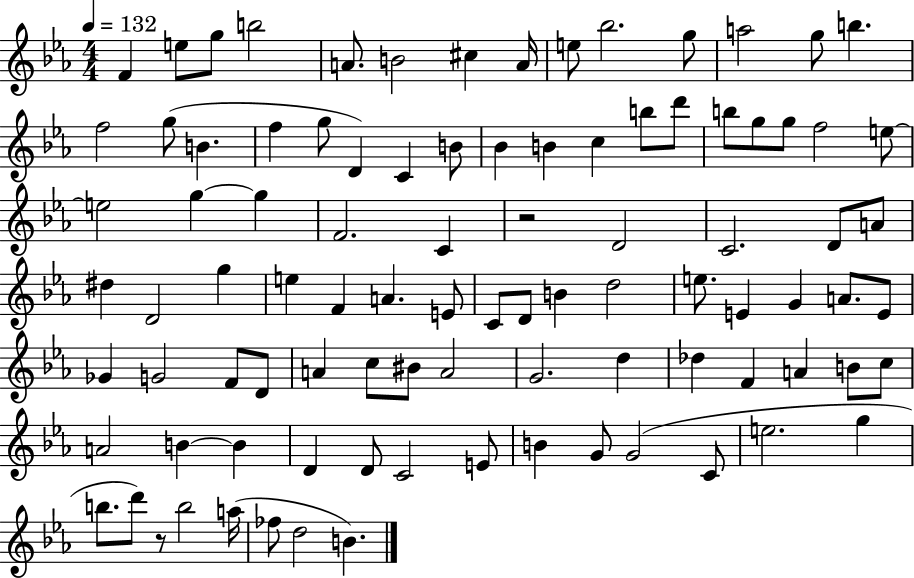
X:1
T:
M:4/4
L:1/8
Q:1/4=132
K:Eb
F2 =e g =b4 | =A3/2 =B4 ^c2 =A/2 | =e b6 g | =a4 g =b3 |
f4 (g =B3 | f2 g D2) C2 =B | B2 =B2 c2 =b d' | =b g g f4 =e- |
=e4 g2- g2 | F6 C2 | z4 D4 | C6 D =A |
^d2 =D4 g2 | =e2 F2 =A3 =E | C D =B2 d4 | =e3/2 =E2 G2 =A3/2 =E |
_G2 =G4 F D | =A2 c ^B =A4 | G6 d2 | _d2 F2 =A2 =B c |
=A4 =B2- =B2 | D2 D C4 =E | =B2 G (G4 C | =e6 g2 |
=b3/2 d') z =b4 (=a/2 | _f d4 =B3) |]